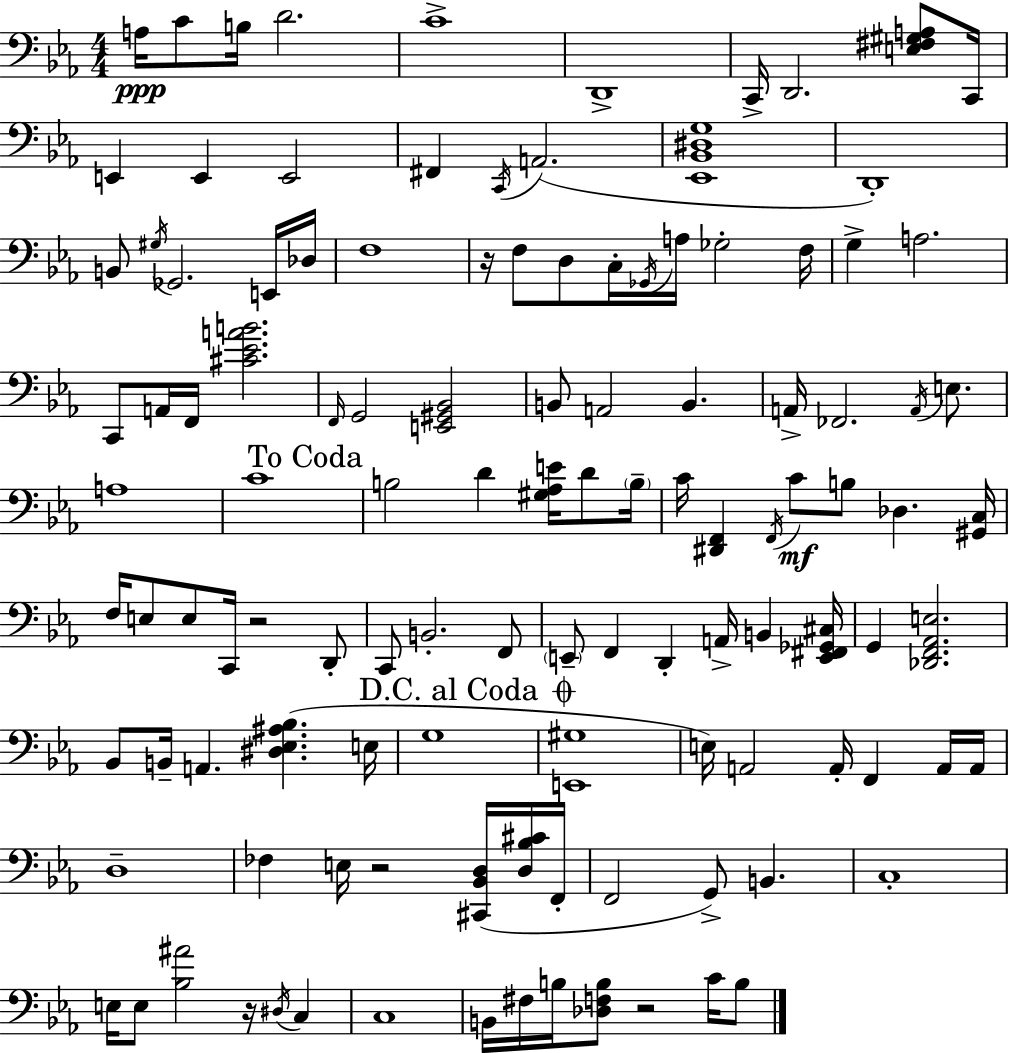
{
  \clef bass
  \numericTimeSignature
  \time 4/4
  \key ees \major
  a16\ppp c'8 b16 d'2. | c'1-> | d,1-> | c,16-> d,2. <e fis gis a>8 c,16 | \break e,4 e,4 e,2 | fis,4 \acciaccatura { c,16 }( a,2. | <ees, bes, dis g>1 | d,1-.) | \break b,8 \acciaccatura { gis16 } ges,2. e,16 des16 | f1 | r16 f8 d8 c16-. \acciaccatura { ges,16 } a16 ges2-. f16 | g4-> a2. | \break c,8 a,16 f,16 <cis' ees' a' b'>2. | \grace { f,16 } g,2 <e, gis, bes,>2 | b,8 a,2 b,4. | a,16-> fes,2. \acciaccatura { a,16 } e8. | \break a1 | c'1 | \once \override Score.RehearsalMark.break-visibility = #begin-of-line-invisible \once \override Score.RehearsalMark.self-alignment-X = #RIGHT \mark "To Coda" b2 d'4 <gis aes e'>16 d'8 \parenthesize b16-- | c'16 <dis, f,>4 \acciaccatura { f,16 } c'8\mf b8 des4. <gis, c>16 | \break f16 e8 e8 c,16 r2 d,8-. | c,8 b,2.-. f,8 | \parenthesize e,8-- f,4 d,4-. a,16-> b,4 <e, fis, ges, cis>16 | g,4 <des, f, aes, e>2. | \break bes,8 b,16-- a,4. <dis ees ais bes>4.( e16 | g1 | \once \override Score.RehearsalMark.break-visibility = #begin-of-line-invisible \once \override Score.RehearsalMark.self-alignment-X = #RIGHT \mark "D.C. al Coda" <>^\markup { \musicglyph "scripts.coda" } <e, gis>1 | e16) a,2 a,16-. f,4 a,16 a,16 | \break d1-- | fes4 e16 r2 <cis, bes, d>16( <d bes cis'>16 f,16-. | f,2 g,8->) b,4. | c1-. | \break e16 e8 <bes ais'>2 r16 \acciaccatura { dis16 } c4 | c1 | b,16 fis16 b16 <des f b>8 r2 c'16 b8 | \bar "|."
}